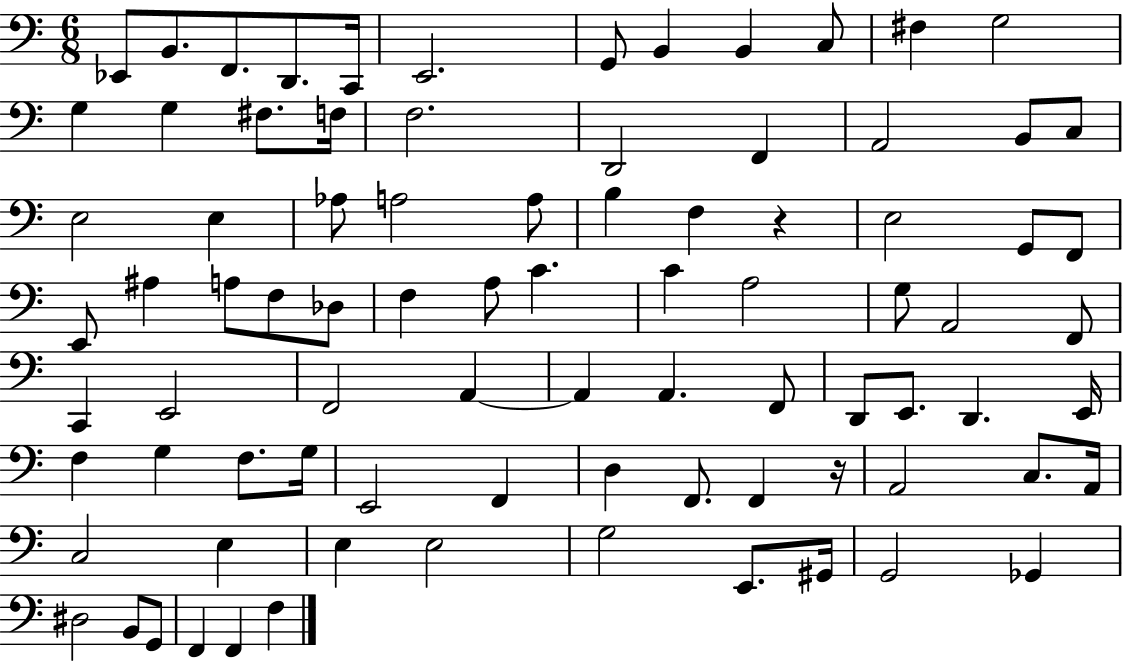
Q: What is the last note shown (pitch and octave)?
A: F3